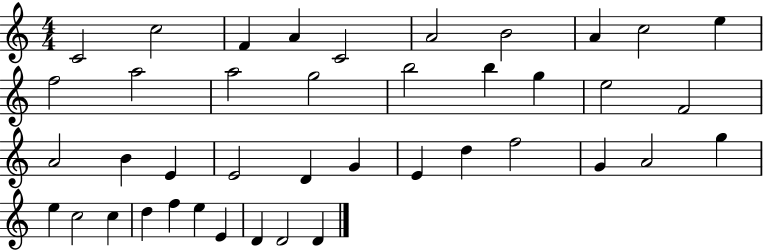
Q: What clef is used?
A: treble